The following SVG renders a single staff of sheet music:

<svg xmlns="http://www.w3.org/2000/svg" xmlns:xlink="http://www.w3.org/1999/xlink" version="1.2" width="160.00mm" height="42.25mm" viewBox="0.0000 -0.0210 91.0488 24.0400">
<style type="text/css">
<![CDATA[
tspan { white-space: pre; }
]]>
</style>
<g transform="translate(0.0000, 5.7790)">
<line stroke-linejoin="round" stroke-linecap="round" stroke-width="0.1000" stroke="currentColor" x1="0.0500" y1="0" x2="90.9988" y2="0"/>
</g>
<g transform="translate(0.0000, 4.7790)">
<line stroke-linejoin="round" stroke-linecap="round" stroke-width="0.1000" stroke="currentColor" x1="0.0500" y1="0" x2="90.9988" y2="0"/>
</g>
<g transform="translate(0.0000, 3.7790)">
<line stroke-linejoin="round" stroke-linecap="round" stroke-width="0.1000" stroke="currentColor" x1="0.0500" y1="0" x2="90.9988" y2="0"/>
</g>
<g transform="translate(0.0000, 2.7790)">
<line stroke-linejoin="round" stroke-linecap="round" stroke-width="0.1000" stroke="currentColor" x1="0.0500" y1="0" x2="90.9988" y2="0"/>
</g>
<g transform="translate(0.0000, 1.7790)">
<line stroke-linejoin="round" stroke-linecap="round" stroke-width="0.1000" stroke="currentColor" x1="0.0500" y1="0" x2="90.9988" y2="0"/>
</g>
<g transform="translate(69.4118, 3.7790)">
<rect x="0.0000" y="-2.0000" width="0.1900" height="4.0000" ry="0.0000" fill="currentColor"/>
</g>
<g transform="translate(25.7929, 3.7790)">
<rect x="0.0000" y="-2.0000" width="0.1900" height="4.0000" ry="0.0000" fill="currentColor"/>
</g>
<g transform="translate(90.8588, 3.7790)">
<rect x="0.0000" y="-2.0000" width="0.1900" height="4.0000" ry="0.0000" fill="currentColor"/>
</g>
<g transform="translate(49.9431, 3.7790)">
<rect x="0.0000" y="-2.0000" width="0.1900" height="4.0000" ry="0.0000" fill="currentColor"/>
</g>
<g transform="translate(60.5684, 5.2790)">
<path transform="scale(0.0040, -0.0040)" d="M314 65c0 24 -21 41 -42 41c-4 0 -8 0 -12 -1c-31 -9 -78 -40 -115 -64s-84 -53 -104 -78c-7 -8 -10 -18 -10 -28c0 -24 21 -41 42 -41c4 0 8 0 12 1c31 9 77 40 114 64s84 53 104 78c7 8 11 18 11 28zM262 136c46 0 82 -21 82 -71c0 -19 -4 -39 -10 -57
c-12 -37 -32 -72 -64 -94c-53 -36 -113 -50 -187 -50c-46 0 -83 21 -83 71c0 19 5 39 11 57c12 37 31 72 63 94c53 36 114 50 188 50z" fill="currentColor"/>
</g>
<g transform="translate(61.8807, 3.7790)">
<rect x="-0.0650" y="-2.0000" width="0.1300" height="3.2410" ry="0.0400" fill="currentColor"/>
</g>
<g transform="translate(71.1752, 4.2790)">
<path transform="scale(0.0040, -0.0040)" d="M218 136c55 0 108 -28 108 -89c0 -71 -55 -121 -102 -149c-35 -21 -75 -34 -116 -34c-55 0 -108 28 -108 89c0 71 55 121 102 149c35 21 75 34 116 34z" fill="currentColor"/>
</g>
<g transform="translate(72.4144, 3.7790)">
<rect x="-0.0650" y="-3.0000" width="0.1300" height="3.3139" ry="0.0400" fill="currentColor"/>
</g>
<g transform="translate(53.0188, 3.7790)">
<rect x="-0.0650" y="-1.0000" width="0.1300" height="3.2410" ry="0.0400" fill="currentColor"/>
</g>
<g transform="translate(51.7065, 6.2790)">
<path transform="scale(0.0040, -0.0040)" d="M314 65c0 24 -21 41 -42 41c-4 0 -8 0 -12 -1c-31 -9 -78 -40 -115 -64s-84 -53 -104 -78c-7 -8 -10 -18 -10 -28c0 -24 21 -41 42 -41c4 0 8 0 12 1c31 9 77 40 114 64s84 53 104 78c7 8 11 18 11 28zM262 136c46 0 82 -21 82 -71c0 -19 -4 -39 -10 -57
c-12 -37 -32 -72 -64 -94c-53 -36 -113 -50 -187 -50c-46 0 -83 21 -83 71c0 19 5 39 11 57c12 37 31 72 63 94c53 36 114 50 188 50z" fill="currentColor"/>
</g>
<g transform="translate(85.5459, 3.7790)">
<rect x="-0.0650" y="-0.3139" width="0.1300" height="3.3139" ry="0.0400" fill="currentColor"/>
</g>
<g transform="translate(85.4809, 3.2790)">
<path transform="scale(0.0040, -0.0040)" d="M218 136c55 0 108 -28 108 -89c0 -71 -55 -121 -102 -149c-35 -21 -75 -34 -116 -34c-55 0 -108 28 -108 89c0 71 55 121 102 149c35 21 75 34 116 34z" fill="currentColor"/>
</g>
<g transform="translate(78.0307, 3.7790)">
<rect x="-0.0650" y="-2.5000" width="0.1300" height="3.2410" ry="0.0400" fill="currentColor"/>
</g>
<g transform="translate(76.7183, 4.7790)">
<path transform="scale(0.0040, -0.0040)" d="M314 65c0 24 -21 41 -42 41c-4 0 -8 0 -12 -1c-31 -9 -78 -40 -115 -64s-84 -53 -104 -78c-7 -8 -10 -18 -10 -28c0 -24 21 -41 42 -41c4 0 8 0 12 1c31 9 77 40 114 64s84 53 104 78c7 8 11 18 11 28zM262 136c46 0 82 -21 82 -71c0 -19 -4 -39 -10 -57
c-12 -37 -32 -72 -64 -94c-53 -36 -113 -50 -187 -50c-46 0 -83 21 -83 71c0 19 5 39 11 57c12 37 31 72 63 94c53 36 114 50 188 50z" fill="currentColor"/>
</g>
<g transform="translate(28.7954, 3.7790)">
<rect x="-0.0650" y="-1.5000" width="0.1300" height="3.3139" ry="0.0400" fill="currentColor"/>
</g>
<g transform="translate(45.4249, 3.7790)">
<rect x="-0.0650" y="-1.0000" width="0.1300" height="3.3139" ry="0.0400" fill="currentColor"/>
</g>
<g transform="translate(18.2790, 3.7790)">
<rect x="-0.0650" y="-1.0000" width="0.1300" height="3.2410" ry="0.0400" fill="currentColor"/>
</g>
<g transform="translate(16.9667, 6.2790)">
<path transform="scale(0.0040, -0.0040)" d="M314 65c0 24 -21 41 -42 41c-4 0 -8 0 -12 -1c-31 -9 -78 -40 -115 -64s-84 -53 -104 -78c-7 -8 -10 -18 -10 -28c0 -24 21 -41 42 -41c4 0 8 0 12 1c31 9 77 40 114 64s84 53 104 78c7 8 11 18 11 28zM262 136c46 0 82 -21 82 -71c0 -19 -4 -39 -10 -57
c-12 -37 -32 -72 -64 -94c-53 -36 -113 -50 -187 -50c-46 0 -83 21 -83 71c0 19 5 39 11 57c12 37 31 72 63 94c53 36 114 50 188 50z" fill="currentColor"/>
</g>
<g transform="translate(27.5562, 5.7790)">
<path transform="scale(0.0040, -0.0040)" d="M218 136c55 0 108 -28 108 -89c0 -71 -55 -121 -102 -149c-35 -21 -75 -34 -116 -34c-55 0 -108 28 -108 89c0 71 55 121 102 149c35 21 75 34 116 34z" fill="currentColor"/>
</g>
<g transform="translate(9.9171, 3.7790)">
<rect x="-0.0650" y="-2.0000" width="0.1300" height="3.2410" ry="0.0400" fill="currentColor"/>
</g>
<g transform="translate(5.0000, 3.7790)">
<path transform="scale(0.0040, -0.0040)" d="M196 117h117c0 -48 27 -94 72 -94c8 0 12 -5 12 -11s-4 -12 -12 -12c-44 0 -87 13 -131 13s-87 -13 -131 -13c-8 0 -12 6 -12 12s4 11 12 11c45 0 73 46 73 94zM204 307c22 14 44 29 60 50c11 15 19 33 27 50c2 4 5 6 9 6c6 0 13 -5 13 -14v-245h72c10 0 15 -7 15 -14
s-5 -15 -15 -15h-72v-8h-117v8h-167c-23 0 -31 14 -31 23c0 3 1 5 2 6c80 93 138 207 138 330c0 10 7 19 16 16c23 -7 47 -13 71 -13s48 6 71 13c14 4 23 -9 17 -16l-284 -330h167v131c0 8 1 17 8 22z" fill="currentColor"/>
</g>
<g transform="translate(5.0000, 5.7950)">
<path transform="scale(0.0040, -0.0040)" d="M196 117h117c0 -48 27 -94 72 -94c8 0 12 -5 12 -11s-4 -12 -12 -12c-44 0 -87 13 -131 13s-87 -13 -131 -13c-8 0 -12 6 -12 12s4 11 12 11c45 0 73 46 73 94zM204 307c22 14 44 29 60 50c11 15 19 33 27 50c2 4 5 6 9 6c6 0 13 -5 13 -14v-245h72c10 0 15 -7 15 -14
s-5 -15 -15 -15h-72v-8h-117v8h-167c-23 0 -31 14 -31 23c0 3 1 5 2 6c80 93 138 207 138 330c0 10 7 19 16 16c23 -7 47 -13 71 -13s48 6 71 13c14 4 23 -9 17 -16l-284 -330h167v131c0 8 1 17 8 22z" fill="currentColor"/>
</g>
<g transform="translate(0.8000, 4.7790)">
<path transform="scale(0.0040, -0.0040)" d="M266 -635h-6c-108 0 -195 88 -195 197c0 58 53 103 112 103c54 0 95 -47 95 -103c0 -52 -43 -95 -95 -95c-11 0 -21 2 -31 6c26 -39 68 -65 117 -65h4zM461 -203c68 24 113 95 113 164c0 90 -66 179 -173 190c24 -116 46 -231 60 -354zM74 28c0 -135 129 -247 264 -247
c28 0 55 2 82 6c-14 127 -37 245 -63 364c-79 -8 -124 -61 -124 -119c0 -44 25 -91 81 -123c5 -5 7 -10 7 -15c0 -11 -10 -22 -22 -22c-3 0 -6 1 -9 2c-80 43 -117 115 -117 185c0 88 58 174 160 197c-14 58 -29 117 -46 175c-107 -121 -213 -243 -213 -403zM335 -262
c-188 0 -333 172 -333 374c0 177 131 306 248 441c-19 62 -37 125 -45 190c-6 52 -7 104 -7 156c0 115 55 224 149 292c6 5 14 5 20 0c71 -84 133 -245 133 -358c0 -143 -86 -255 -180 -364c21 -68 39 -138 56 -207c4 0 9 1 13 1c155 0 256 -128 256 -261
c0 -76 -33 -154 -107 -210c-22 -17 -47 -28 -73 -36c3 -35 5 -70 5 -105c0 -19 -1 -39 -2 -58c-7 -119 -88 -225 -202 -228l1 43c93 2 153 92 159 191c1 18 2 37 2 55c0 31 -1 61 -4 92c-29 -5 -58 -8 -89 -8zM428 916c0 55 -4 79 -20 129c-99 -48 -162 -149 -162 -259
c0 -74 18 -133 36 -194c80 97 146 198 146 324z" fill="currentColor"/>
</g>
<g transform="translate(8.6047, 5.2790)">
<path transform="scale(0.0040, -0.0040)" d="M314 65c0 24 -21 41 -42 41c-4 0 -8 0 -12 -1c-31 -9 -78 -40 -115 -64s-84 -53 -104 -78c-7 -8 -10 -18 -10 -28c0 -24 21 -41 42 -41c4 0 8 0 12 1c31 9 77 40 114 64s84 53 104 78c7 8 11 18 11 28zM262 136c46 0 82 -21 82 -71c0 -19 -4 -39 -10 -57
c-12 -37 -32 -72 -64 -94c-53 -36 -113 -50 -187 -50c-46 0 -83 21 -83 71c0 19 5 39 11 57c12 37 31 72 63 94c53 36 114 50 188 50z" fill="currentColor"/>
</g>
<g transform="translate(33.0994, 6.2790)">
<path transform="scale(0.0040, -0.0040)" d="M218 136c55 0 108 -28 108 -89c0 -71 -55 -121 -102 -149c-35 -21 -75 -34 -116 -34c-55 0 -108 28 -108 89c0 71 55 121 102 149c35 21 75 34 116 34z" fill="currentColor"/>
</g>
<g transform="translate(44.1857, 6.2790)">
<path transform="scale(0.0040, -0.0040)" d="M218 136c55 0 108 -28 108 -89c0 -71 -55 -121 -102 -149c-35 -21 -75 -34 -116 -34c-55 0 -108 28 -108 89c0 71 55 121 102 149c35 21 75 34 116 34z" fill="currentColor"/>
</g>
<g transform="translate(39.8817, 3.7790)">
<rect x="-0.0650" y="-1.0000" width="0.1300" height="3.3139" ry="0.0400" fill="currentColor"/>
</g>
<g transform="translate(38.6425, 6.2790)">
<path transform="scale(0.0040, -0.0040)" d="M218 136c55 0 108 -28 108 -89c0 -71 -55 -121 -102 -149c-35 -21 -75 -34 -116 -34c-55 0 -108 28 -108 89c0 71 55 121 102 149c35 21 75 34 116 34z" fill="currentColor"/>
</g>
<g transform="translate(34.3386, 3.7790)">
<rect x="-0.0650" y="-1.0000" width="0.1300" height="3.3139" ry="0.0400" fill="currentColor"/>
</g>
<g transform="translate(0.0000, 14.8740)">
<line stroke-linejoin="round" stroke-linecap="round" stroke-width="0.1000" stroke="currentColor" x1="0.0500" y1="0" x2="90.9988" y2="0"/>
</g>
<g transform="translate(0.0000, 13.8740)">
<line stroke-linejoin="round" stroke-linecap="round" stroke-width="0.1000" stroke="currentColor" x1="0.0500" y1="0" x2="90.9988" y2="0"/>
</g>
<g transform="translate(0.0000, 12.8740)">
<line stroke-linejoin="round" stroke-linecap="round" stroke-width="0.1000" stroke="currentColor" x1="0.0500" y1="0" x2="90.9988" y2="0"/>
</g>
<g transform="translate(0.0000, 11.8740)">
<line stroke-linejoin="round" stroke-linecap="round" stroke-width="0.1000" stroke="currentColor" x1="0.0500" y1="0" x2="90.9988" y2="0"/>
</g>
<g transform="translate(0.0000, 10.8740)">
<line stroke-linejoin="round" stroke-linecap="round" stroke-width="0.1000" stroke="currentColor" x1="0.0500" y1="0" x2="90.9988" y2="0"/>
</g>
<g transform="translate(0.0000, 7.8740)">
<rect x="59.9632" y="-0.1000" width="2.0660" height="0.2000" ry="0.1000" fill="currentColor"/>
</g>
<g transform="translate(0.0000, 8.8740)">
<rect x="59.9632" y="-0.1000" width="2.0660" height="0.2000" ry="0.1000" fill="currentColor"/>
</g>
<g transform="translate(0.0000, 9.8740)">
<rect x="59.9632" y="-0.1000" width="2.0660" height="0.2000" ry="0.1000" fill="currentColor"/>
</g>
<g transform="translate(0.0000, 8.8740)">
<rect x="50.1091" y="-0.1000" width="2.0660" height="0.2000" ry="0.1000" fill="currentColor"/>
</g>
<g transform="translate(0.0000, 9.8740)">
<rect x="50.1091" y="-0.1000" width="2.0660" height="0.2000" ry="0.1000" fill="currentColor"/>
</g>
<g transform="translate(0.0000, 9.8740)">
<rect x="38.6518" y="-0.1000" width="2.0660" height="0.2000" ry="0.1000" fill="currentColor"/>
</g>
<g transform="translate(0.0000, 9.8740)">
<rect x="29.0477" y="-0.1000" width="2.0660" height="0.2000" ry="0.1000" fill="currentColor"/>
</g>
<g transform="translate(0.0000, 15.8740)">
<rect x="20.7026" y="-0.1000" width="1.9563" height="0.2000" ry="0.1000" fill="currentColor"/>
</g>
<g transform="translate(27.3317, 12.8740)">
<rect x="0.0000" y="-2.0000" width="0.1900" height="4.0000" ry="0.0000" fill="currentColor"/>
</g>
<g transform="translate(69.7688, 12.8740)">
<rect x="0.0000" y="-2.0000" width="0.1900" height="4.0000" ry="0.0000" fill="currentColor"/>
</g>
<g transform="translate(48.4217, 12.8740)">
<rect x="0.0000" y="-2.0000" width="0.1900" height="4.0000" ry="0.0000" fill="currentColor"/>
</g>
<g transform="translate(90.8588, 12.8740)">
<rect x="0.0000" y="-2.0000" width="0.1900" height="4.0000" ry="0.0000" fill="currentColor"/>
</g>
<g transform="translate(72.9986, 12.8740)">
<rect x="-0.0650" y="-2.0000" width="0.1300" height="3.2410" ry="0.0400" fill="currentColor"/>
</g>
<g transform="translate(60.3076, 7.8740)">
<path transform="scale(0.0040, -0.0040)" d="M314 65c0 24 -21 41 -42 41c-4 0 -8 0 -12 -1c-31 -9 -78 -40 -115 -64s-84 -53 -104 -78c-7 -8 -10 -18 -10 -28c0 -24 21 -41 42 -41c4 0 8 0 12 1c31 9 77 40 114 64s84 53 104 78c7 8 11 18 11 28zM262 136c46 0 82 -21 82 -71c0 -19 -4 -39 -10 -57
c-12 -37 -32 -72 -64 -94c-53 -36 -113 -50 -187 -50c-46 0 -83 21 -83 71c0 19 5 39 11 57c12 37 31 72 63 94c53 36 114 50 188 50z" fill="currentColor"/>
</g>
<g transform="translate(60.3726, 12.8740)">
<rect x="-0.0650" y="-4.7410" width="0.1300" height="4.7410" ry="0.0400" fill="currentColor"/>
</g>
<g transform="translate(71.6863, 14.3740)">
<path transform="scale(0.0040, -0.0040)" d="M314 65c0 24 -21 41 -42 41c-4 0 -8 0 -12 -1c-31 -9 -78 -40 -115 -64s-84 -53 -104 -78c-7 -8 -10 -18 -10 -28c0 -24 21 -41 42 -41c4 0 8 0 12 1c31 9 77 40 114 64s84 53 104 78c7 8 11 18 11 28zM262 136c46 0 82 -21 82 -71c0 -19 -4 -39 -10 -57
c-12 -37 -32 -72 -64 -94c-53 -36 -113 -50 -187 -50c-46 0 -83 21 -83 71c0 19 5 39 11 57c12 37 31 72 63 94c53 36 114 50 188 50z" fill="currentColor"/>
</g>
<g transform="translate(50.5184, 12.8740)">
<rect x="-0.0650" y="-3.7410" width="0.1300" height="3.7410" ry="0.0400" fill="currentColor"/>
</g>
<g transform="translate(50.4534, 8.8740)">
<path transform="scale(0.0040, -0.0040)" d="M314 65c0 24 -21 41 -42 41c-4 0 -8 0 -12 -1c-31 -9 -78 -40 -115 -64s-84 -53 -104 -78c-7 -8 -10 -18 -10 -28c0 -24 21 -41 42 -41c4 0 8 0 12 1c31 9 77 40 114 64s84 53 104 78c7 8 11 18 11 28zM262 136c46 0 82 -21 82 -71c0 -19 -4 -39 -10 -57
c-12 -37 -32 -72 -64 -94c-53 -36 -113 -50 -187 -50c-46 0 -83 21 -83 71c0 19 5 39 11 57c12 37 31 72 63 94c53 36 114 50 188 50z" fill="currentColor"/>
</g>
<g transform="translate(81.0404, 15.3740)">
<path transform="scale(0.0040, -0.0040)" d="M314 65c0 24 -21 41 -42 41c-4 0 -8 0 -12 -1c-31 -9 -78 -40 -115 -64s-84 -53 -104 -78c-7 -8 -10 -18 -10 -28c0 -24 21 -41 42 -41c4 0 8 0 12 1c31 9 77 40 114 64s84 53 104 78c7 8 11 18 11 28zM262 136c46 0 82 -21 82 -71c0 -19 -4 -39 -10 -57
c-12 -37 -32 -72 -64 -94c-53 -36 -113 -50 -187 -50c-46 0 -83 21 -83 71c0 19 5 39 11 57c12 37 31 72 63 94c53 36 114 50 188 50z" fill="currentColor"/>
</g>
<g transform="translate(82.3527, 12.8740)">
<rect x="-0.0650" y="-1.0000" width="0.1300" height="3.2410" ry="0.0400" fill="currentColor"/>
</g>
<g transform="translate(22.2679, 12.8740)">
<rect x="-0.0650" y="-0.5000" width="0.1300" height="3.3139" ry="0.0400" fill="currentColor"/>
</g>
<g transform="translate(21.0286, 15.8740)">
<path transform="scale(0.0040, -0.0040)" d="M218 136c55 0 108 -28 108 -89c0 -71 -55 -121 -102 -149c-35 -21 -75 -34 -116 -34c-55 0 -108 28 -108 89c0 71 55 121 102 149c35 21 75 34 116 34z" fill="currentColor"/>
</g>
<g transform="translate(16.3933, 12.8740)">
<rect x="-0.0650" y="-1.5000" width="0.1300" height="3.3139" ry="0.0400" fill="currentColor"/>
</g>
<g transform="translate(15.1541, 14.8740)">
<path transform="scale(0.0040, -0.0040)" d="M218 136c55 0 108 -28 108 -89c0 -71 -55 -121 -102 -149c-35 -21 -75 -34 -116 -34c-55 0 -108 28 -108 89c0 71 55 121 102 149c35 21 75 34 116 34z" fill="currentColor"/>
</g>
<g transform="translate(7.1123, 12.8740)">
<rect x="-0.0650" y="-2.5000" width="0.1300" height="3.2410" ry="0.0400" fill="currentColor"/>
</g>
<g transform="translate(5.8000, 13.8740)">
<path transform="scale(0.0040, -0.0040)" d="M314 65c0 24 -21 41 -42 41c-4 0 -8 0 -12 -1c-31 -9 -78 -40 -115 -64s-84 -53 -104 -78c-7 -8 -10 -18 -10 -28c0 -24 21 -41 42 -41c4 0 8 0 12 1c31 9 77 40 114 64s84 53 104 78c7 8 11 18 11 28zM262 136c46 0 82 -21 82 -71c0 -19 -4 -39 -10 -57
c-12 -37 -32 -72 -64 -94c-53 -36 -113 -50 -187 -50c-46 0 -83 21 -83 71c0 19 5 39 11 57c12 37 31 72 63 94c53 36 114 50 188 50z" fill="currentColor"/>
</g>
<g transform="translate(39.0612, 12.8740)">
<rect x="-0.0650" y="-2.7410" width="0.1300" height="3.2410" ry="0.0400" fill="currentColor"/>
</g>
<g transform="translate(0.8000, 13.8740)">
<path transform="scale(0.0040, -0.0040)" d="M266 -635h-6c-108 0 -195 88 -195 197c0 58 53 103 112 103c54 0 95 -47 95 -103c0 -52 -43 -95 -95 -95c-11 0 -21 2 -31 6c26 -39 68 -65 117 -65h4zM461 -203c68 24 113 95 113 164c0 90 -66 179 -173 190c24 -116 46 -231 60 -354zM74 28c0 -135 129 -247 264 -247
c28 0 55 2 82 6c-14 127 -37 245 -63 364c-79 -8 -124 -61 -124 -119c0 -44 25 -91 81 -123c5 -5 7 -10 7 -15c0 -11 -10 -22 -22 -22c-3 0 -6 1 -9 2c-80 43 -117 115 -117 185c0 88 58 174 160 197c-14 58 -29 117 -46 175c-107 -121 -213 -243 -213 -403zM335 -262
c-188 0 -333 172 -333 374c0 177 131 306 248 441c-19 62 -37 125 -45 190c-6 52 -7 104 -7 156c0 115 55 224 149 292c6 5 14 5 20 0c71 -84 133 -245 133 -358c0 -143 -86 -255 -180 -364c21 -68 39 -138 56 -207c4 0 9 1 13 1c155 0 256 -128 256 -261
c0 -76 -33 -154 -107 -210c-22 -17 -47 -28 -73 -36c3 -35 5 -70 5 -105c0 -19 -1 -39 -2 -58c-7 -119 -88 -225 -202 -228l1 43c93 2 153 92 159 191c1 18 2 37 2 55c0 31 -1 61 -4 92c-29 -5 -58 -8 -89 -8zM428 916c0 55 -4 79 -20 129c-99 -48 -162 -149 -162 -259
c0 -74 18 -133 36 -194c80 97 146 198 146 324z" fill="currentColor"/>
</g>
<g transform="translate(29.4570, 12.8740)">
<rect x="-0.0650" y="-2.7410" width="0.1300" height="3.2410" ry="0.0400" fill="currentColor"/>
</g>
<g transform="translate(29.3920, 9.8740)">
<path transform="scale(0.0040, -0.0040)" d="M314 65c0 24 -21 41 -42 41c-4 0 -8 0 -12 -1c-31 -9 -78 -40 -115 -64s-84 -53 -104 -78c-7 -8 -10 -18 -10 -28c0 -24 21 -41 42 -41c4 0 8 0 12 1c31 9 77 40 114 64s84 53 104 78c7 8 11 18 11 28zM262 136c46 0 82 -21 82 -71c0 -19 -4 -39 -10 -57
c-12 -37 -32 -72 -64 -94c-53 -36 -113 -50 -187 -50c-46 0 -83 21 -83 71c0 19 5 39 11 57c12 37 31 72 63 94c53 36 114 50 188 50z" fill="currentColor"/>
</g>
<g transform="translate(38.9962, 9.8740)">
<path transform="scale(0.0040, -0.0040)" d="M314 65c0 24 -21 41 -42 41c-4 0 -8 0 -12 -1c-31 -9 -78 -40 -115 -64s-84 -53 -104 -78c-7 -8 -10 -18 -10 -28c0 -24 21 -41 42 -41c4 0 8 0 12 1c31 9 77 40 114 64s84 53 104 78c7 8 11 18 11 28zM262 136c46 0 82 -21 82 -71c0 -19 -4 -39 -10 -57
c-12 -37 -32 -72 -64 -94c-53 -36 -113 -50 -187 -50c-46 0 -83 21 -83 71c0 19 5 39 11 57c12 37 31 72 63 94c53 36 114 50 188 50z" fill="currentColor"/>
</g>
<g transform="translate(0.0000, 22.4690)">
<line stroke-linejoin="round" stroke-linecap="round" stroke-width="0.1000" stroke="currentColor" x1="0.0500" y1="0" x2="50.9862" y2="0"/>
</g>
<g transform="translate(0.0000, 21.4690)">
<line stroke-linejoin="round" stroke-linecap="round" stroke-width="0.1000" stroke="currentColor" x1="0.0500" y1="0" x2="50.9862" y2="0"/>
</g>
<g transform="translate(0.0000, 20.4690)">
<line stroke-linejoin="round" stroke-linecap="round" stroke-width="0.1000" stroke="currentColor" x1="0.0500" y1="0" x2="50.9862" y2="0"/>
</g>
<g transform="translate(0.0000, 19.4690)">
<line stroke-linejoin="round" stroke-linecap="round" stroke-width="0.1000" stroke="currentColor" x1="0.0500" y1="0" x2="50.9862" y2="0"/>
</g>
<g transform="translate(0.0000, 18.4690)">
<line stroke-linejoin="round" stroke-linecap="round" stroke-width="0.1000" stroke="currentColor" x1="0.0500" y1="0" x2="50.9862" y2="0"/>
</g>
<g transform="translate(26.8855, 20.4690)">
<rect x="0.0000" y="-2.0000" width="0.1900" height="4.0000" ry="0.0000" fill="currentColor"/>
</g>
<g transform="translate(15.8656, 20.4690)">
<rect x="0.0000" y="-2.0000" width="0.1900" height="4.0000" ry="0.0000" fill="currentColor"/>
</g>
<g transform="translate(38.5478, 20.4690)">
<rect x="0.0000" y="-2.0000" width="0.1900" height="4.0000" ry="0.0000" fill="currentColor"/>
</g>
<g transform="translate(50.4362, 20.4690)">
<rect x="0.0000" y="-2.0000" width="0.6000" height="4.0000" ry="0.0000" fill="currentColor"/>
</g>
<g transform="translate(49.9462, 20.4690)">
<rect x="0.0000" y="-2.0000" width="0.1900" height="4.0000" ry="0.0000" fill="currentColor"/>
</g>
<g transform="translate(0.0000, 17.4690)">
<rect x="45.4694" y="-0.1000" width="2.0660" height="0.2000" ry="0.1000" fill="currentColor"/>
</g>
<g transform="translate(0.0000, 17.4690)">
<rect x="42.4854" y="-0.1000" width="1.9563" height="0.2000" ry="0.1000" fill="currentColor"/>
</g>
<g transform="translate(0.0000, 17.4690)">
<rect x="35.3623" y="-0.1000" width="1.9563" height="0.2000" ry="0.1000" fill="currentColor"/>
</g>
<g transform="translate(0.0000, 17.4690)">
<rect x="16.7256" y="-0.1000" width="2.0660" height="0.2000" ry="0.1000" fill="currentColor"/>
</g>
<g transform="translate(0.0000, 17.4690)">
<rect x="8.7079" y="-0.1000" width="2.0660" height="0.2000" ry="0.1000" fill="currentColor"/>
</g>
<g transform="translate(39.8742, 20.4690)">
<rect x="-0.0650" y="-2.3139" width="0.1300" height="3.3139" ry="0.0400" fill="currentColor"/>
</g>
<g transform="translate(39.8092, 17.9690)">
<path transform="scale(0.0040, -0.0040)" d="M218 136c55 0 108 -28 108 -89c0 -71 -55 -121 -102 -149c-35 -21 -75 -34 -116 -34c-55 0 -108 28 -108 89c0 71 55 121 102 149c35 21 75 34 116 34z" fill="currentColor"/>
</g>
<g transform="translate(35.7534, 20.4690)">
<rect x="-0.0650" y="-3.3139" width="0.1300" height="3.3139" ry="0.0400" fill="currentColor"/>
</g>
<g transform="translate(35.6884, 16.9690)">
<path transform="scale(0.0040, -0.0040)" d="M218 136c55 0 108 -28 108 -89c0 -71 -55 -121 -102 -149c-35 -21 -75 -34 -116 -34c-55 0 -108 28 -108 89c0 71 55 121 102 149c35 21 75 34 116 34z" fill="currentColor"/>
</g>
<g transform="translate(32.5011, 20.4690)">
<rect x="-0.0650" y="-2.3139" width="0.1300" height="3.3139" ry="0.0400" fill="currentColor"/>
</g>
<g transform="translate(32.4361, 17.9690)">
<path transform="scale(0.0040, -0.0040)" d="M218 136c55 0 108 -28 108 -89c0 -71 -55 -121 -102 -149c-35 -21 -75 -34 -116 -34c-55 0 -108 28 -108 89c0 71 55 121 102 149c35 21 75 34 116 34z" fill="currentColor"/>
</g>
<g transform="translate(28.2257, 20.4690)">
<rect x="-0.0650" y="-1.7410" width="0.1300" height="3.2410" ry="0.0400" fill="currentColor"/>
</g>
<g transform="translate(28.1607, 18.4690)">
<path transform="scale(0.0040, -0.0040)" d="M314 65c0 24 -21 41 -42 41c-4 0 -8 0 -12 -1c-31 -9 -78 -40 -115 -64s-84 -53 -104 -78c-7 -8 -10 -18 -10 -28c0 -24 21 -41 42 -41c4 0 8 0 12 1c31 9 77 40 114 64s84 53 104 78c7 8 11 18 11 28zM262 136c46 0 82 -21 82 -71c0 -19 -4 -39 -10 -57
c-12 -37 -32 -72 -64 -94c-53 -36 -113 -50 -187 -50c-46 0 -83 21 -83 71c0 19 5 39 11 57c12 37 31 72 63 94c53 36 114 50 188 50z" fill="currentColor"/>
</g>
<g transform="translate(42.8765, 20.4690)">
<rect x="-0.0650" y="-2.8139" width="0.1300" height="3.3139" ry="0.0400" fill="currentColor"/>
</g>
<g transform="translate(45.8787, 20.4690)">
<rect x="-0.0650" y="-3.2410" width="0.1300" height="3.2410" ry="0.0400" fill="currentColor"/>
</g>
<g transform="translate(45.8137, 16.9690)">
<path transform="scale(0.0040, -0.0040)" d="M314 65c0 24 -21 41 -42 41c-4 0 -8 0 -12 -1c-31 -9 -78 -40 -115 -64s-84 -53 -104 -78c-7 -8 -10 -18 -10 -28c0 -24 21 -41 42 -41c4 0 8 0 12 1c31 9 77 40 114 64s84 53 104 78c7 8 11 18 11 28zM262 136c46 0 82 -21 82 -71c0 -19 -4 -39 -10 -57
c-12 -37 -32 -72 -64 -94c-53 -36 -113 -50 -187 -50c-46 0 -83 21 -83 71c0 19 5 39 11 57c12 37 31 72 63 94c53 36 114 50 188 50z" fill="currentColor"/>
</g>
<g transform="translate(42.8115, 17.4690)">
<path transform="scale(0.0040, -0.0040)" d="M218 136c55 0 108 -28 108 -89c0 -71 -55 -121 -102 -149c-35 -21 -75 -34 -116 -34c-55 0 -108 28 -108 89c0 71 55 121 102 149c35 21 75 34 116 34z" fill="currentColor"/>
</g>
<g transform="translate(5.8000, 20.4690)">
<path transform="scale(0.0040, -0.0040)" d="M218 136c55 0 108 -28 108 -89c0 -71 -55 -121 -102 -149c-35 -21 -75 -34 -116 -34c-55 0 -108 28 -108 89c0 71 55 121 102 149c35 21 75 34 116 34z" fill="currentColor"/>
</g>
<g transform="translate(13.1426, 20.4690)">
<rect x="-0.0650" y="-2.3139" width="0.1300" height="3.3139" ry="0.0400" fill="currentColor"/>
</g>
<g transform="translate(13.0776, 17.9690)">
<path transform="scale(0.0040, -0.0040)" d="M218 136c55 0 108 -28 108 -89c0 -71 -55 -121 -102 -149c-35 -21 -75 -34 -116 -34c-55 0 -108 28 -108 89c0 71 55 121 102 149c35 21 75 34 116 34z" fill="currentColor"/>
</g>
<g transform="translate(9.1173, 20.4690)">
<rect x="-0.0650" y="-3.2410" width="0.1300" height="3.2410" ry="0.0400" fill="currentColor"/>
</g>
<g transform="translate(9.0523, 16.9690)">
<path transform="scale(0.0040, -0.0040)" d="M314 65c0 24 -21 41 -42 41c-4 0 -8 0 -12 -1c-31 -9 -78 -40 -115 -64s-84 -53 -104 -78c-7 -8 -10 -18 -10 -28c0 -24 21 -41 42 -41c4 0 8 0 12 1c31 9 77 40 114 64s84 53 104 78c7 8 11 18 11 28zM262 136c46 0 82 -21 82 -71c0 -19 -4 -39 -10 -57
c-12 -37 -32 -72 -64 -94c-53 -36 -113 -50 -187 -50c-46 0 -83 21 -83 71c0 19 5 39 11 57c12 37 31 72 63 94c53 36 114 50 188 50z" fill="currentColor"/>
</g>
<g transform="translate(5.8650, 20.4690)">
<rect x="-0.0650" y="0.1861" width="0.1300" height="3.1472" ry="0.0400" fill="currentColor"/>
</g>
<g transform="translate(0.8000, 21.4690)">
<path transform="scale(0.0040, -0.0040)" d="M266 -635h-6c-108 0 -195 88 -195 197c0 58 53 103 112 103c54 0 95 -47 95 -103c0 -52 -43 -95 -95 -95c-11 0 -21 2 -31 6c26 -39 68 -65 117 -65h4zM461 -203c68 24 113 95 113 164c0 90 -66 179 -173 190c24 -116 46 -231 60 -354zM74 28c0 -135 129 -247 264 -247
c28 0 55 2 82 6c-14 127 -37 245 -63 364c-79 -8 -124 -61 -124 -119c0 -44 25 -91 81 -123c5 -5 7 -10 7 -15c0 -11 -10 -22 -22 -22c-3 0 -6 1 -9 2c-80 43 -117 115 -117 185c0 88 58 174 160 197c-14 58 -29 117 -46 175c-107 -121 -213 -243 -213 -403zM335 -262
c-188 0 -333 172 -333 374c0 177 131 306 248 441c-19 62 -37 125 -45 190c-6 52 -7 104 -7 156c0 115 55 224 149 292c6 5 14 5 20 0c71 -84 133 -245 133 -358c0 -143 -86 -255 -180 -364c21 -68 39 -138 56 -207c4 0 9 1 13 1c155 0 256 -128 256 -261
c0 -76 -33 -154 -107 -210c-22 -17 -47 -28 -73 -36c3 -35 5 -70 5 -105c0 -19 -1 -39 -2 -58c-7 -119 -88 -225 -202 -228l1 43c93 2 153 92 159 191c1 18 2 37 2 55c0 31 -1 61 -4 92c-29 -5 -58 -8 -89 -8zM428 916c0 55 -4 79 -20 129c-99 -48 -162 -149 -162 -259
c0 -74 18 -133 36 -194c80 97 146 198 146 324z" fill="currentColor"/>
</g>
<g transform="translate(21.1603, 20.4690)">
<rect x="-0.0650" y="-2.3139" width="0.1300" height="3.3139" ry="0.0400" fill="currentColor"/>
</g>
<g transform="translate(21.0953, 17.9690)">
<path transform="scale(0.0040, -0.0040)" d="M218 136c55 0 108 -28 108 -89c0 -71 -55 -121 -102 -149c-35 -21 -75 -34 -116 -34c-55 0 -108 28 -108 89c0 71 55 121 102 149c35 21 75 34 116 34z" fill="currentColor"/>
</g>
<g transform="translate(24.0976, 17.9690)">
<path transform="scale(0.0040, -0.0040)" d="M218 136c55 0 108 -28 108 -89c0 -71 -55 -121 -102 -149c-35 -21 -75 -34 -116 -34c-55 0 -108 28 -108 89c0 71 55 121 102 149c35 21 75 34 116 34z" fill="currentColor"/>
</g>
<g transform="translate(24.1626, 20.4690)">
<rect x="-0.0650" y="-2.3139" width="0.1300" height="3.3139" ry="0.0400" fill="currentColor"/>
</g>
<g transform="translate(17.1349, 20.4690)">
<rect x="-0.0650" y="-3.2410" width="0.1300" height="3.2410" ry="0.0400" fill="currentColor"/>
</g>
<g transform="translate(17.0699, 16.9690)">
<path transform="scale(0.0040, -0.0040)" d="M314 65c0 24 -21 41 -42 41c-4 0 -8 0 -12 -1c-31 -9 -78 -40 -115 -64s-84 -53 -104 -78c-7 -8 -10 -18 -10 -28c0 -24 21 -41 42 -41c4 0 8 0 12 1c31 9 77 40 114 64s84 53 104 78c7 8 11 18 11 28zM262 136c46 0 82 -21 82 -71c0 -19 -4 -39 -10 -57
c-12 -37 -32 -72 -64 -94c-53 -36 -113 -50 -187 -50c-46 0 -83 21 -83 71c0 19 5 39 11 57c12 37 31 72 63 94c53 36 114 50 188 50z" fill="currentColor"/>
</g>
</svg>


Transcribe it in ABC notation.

X:1
T:
M:4/4
L:1/8
K:C
F4 D4 | E2 D2 D2 D2 | D4 F4 | A2 G4 c2 |
G4 E2 C2 | a4 a4 | c'4 e'4 | F4 D4 |
B2 b4 g2 | b4 g2 g2 | f4 g2 b2 | g2 a2 b4 |]